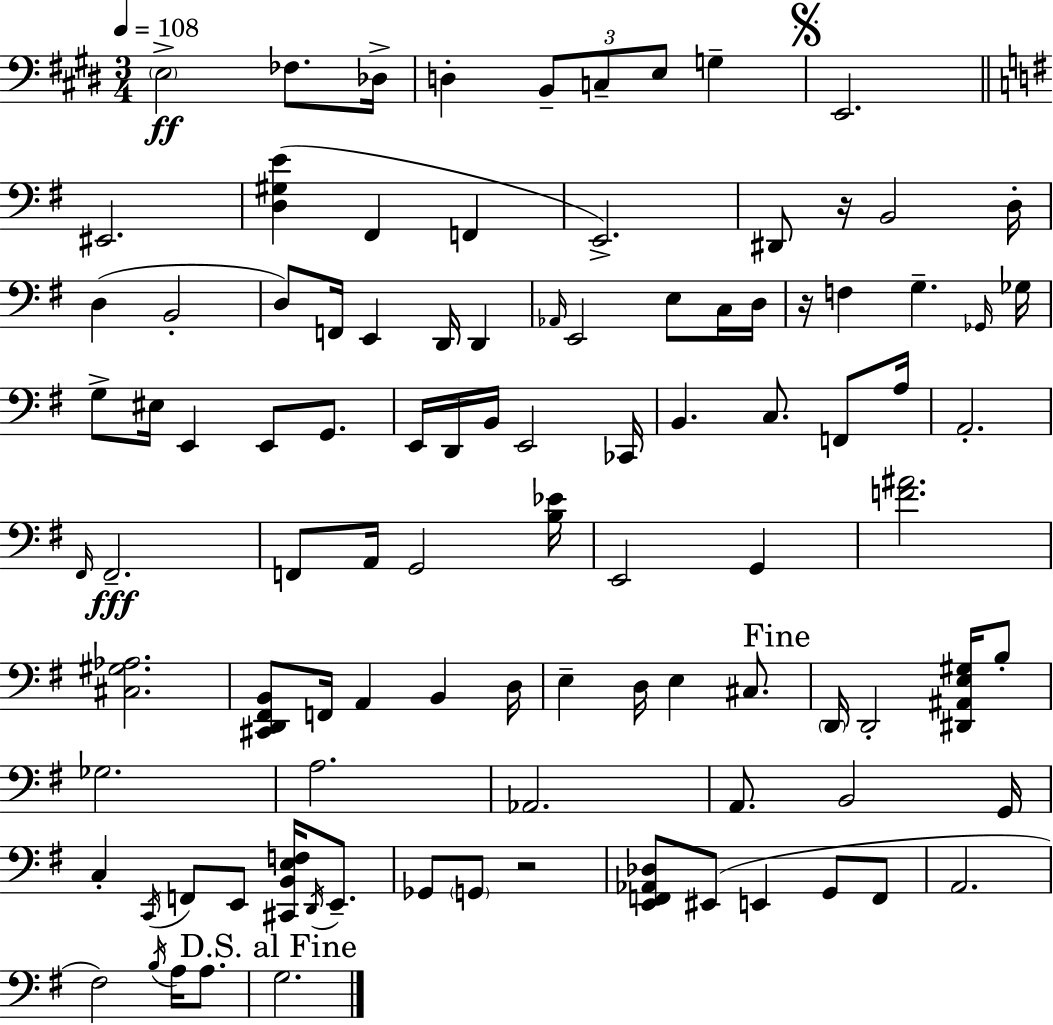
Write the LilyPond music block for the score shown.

{
  \clef bass
  \numericTimeSignature
  \time 3/4
  \key e \major
  \tempo 4 = 108
  \parenthesize e2->\ff fes8. des16-> | d4-. \tuplet 3/2 { b,8-- c8-- e8 } g4-- | \mark \markup { \musicglyph "scripts.segno" } e,2. | \bar "||" \break \key g \major eis,2. | <d gis e'>4( fis,4 f,4 | e,2.->) | dis,8 r16 b,2 d16-. | \break d4( b,2-. | d8) f,16 e,4 d,16 d,4 | \grace { aes,16 } e,2 e8 c16 d16 | r16 f4 g4.-- \grace { ges,16 } ges16 | \break g8-> eis16 e,4 e,8 g,8. | e,16 d,16 b,16 e,2 ces,16 | b,4. c8. f,8 a16 | a,2.-. | \break \grace { fis,16 }\fff fis,2.-- | f,8 a,16 g,2 <b ees'>16 | e,2 g,4 | <f' ais'>2. | \break <cis gis aes>2. | <cis, d, fis, b,>8 f,16 a,4 b,4 d16 | e4-- d16 e4 cis8. | \once \override Score.RehearsalMark.break-visibility = #begin-of-line-invisible \once \override Score.RehearsalMark.self-alignment-X = #RIGHT \mark "Fine" \parenthesize d,16 d,2-. <dis, ais, e gis>16 b8-. | \break ges2. | a2. | aes,2. | a,8. b,2 g,16 | \break c4-. \acciaccatura { c,16 } f,8 e,8 <cis, b, e f>16 \acciaccatura { d,16 } e,8.-- | ges,8 \parenthesize g,8 r2 | <e, f, aes, des>8 eis,8( e,4 g,8 f,8 | a,2. | \break fis2) \acciaccatura { b16 } a16 a8. | g2. | \once \override Score.RehearsalMark.break-visibility = #begin-of-line-invisible \once \override Score.RehearsalMark.self-alignment-X = #RIGHT \mark "D.S. al Fine" \bar "|."
}